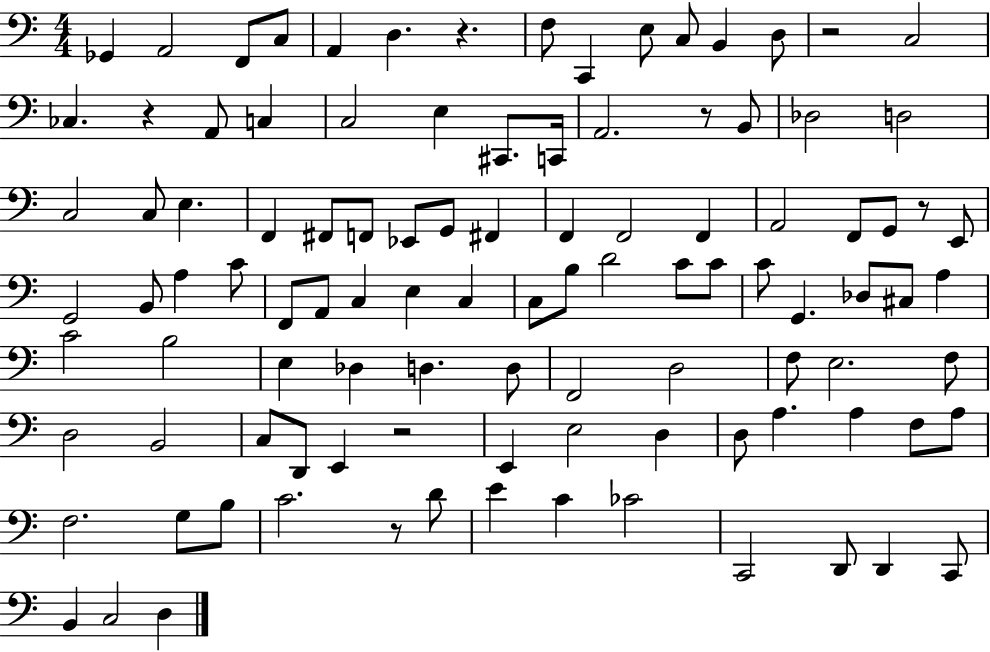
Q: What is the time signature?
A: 4/4